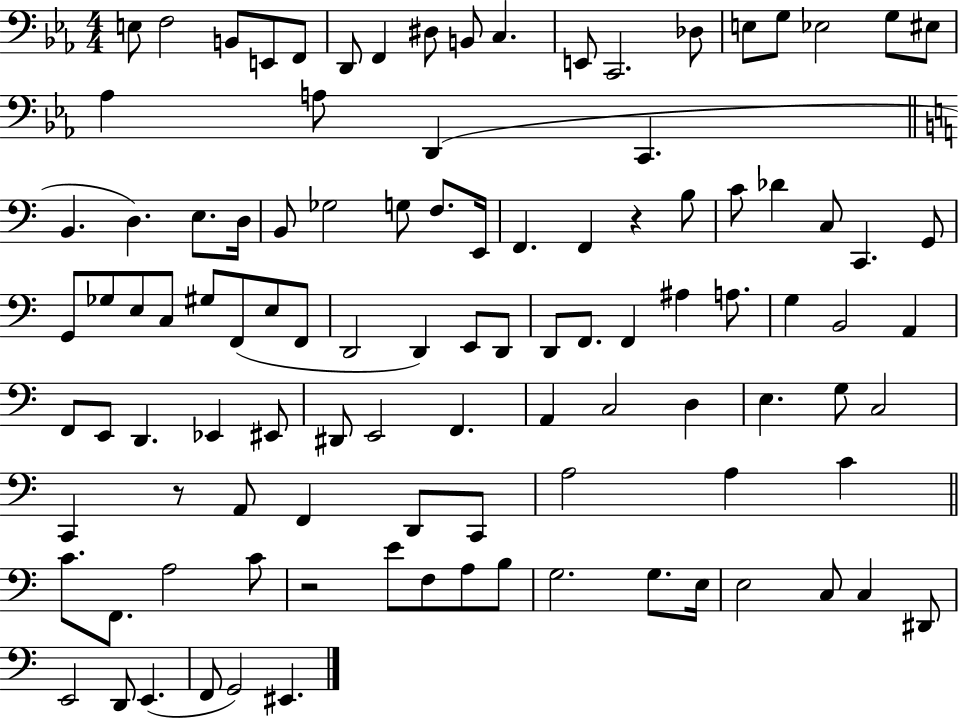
X:1
T:
M:4/4
L:1/8
K:Eb clef=bass
=E, F,4 =B,, =E,, F,, | D,, F,,2 ^D, =B,, C,3 | =E,, C,,6 _D, | =E, G, _E,4 G, ^E, |
A,2 =A, (D,,2 C,,3 ||
K:C clef=bass
B,,3 D,3) E,3/2 D,/2 | B,, _G,4 =G, F,3/2 E,,/2 | F,,3 F,,2 z2 B, | C _D2 C, C,,3 G,, |
G,, _G, E, C, ^G, (F,, E, F,, | D,,4 D,,2) E,, D,, | D,, F,,3/2 F,,2 ^A,2 =A,3/2 | G,2 B,,4 A,,2 |
F,, E,, D,,3 _E,,2 ^E,, | ^D,, E,,4 F,,3 | A,,2 C,4 D,2 | E,3 G, C,4 |
C,,2 z A,, F,,2 D,, C,, | A,4 A,2 C2 ||
K:Am clef=bass
C3/2 F,,3/2 A,4 C | z4 E F, A, B, | G,6 G,3/2 E,/2 | E,4 C, C,2 ^D,, |
E,,4 D,, (E,,3 | F,, G,,4) ^E,,3 |]